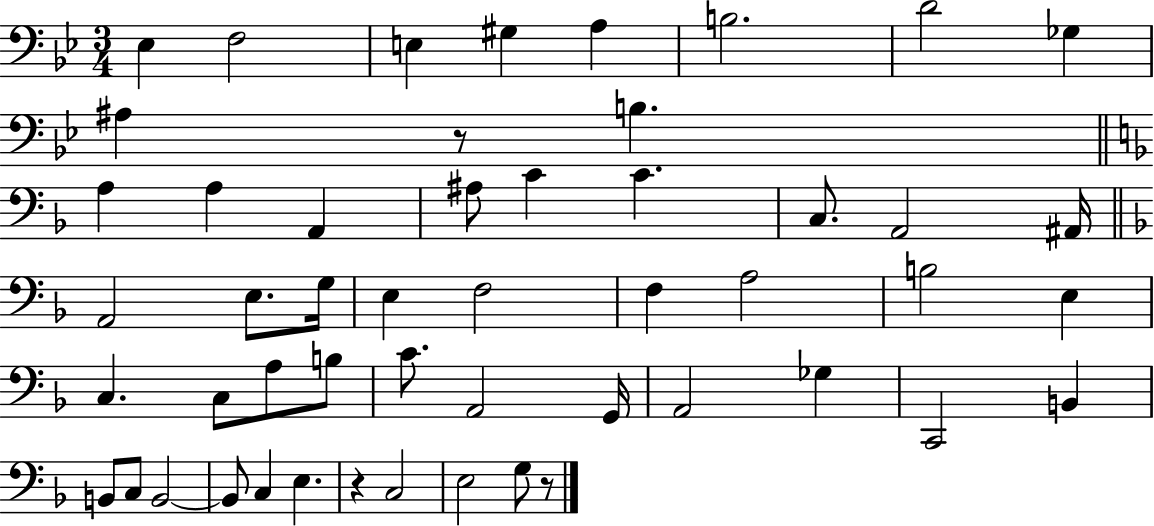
Eb3/q F3/h E3/q G#3/q A3/q B3/h. D4/h Gb3/q A#3/q R/e B3/q. A3/q A3/q A2/q A#3/e C4/q C4/q. C3/e. A2/h A#2/s A2/h E3/e. G3/s E3/q F3/h F3/q A3/h B3/h E3/q C3/q. C3/e A3/e B3/e C4/e. A2/h G2/s A2/h Gb3/q C2/h B2/q B2/e C3/e B2/h B2/e C3/q E3/q. R/q C3/h E3/h G3/e R/e